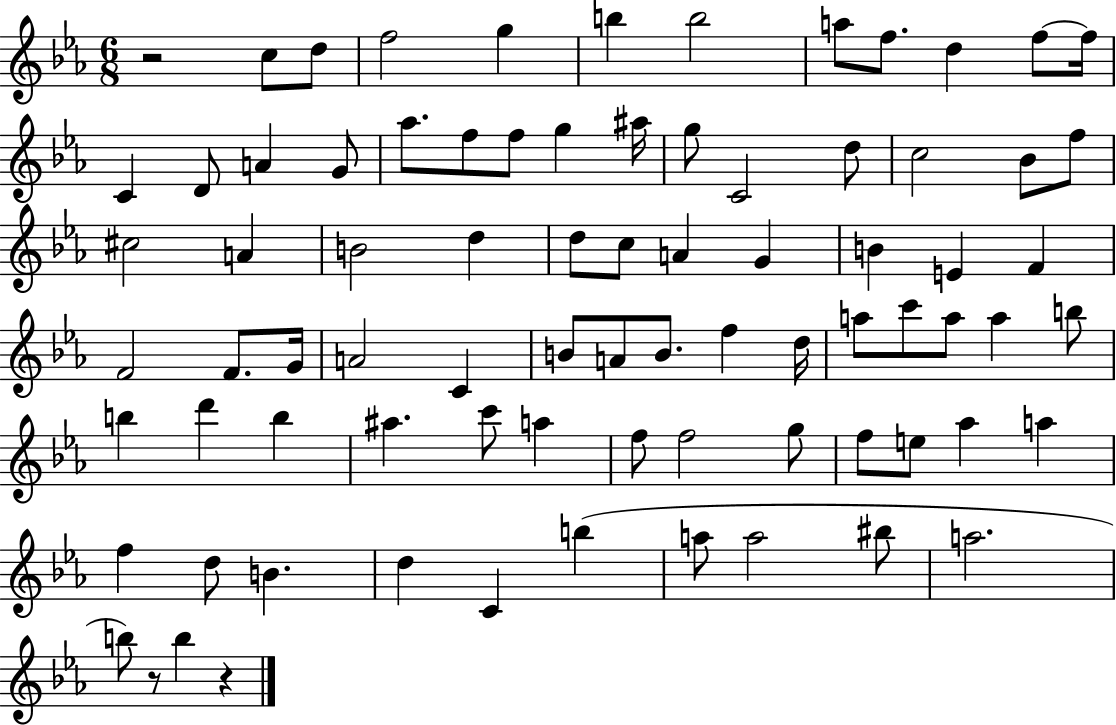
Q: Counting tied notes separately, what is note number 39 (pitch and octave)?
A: F4